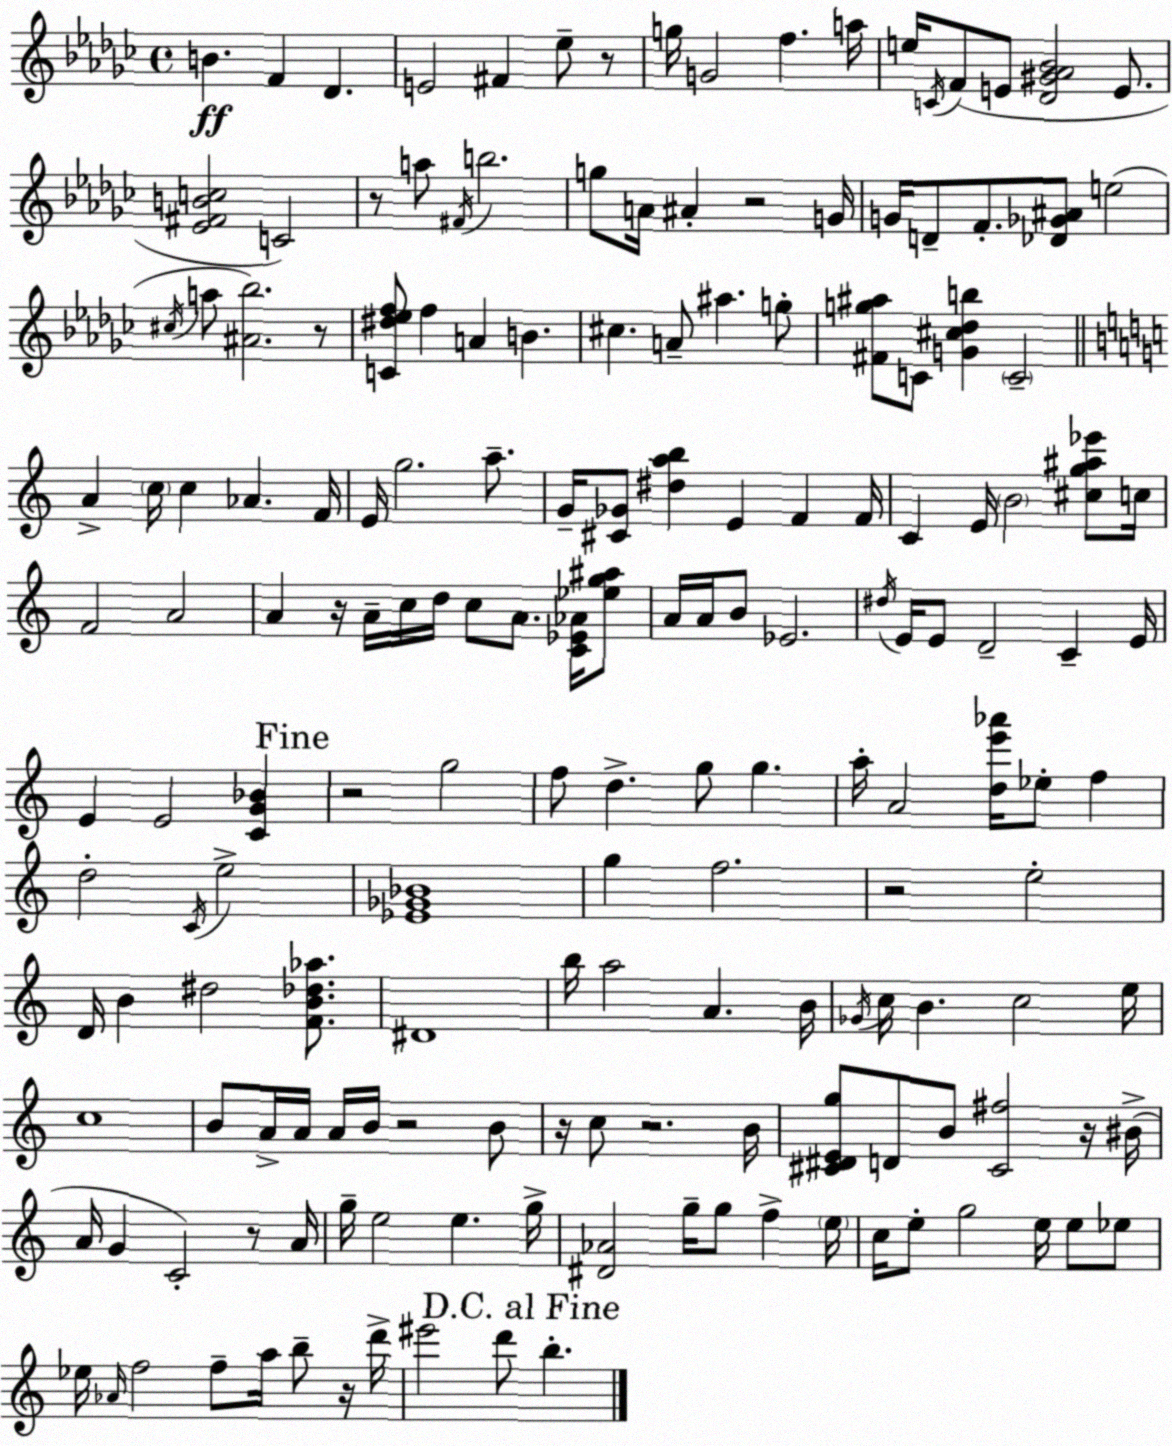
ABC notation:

X:1
T:
M:C
L:1/8
K:Ebm
!ff!=B3 F2 D3 | =E4 ^F2 !tenuto!_e z | =g/2 =G4 f3 =a/2 | =e/2 {/=C/2} (F =E [D^GAB]4 =E3/2 |
[E^F=B=c]4 =C4) | z =a {/^F/2} =b6 | =g =A/2 .^A2 z4 =G/2 | =G/2 !tenuto!=D .F3/2 [_D_G^A] (=e4 |
{/^c/2} =a [^Ab]6) z | [=C^def] f2 =A2 =B3 | ^c3 !tenuto!=A ^a3 .=g | [^F=g^a] =C [=G^cd=b]2 !tenuto!=C4 ||
K:Am
!accent!A2 c/2 c2 _A3 F/2 | E/2 g6 !tenuto!a3/2 | !tenuto!G/2 [^C_G] [^dab]2 E2 F2 F/2 | C2 E/2 B4 [^cg^a_e'] =c/2 |
F4 A4 | A2 z/2 !tenuto!A/2 c/2 d/2 c A3/2 [C_E_A]/2 [_eg^a] | A/2 A/2 B _E6 | {/^d/2} E/2 E !tenuto!=D4 !tenuto!C2 E/2 |
E2 E4 [CG_B]2 "^Fine"| z4 g4 | f !accent!d3 g g3 | .a/2 A4 [de'_a']/2 ._e f2 |
.d4 {/C/2} !accent!e4 | [_E_G_B]8 | g2 f6 | z4 .e4 |
D/2 B2 ^d4 [FB_d_a]3/2 | ^D8 | b/2 a4 A3 B/2 | {/_G/2} c/2 B3 c4 e/2 |
c8 | B !accent!A/2 A/2 A/2 B/2 z4 B | z/2 c z6 B/2 | [^C^DEg] =D B [^C^f]4 z/2 (!accent!^B/2 |
A/2 G2 .C4) z A/2 | !tenuto!g/2 e4 e3 !accent!g/2 | [^D_A]4 !tenuto!g/2 g !accent!f2 e/2 | c/2 .e g4 e/2 e _e |
_e/2 {_A/2} f4 !tenuto!f =a/2 !tenuto!b z/2 !accent!d'/2 | ^e'4 d' .b3 "^D.C. al Fine"|]